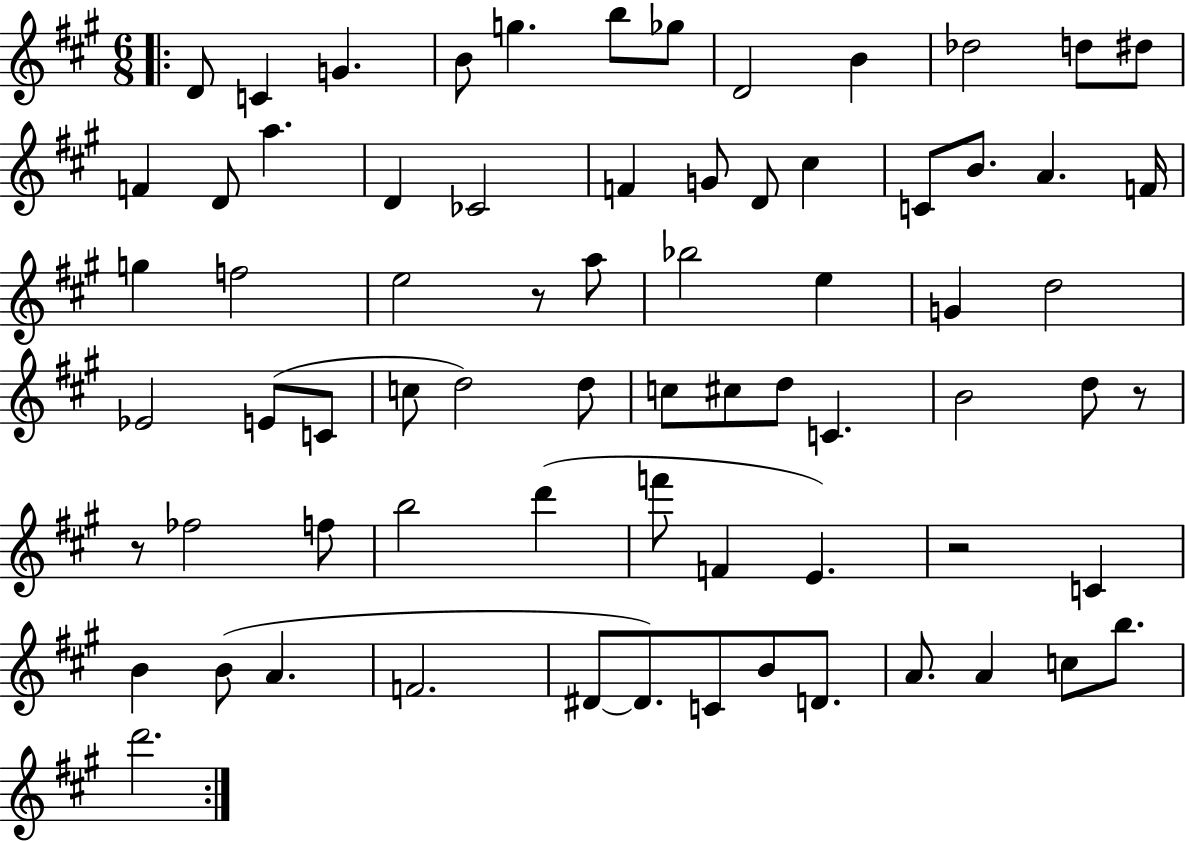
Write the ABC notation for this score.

X:1
T:
M:6/8
L:1/8
K:A
|: D =C2 =G3 | B =g3 b _g | D4 B2 | _d4 =d ^d |
=F2 D a3 | D2 _C4 | =F2 =G D c2 | =C B3/2 A3 =F/2 |
=g2 =f4 | e4 z a | _b4 e2 | =G2 d4 |
_E4 (=E =C | =c d4) d | =c ^c d =C3 | B4 d z |
z _f4 =f | b4 (d'2 | =f' =F2 E3) | z4 =C2 |
B2 (B A3 | =F6 | ^D- ^D3/2) =C B =D3/2 | A3/2 A2 =c b3/2 |
d'6 :|